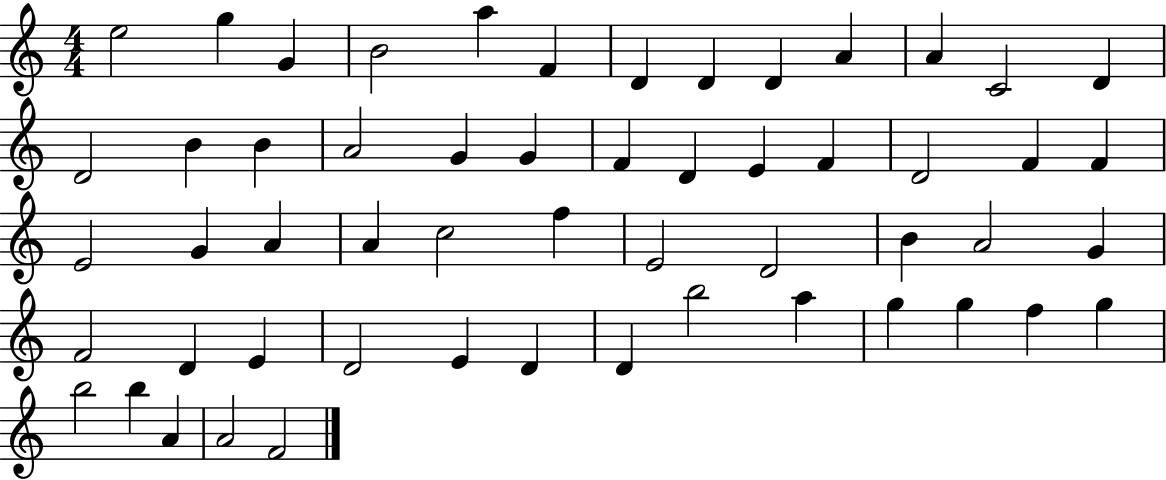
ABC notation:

X:1
T:
M:4/4
L:1/8
K:C
e4 g2 G2 | B4 a2 F2 | D2 D2 D2 A2 | A2 C4 D2 |
D4 B2 B2 | A4 G2 G2 | F2 D2 E2 F2 | D4 F2 F2 |
E4 G2 A2 | A2 c4 f2 | E4 D4 | B2 A4 G2 |
F4 D2 E2 | D4 E2 D2 | D2 b4 a2 | g2 g2 f2 g2 |
b4 b2 A2 | A4 F4 |]